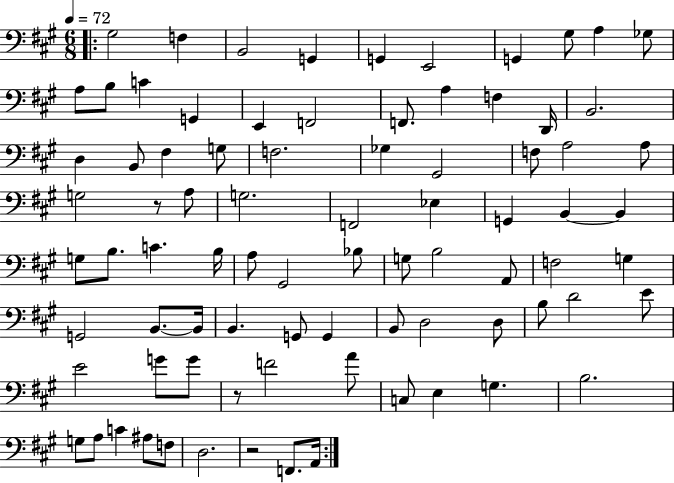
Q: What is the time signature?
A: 6/8